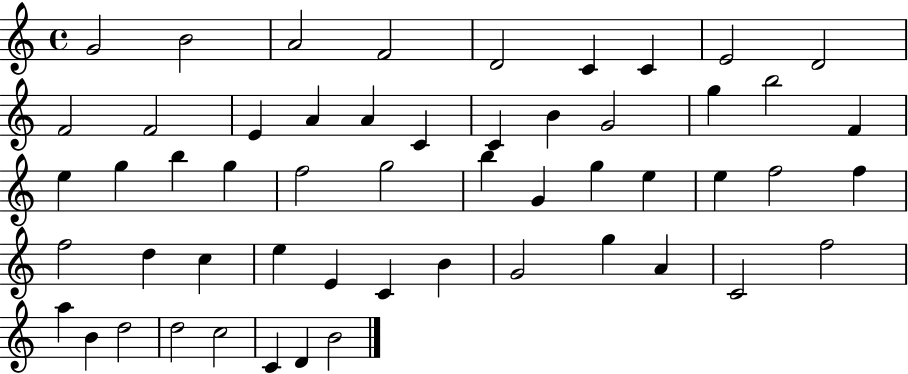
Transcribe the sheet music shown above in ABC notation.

X:1
T:
M:C
L:1/8
K:C
G4 B4 | A4 F4 | D4 C2 C2 | E4 D4 |
F4 F4 | E2 A2 A2 C2 | C2 B2 G4 | g2 b4 F2 |
e2 g2 b2 g2 | f4 g4 | b2 G2 g2 e2 | e2 f4 f2 |
f4 d2 c2 | e2 E2 C2 B2 | G4 g2 A2 | C4 f4 |
a2 B2 d4 | d4 c4 | C2 D2 B4 |]